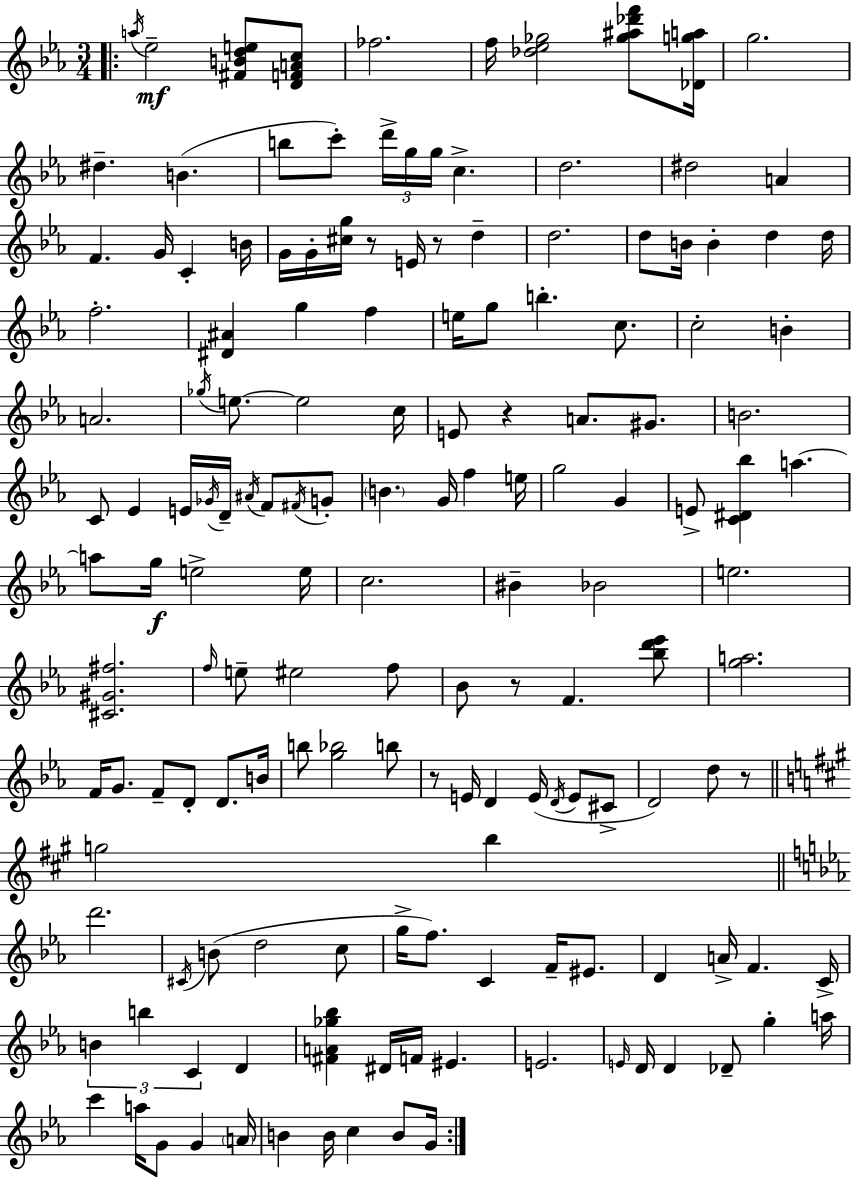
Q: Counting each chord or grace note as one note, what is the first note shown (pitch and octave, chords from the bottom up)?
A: A5